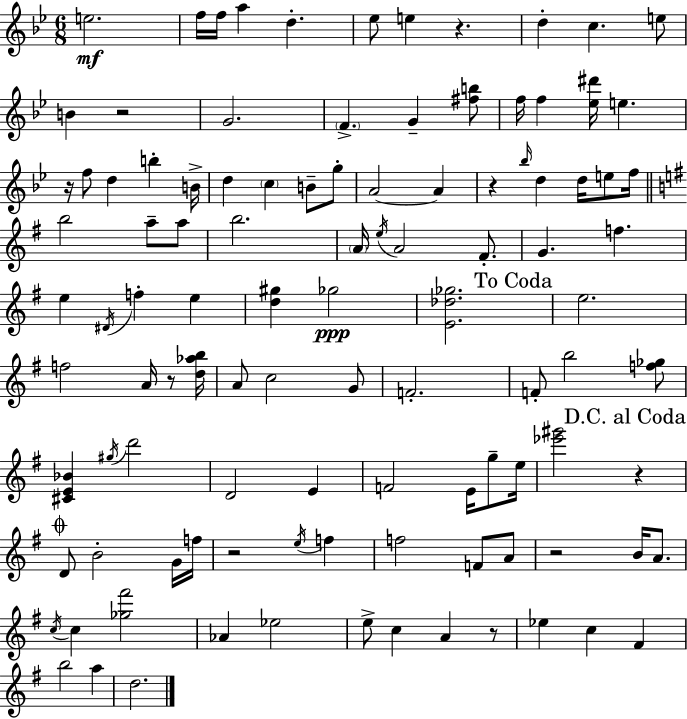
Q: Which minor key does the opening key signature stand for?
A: G minor